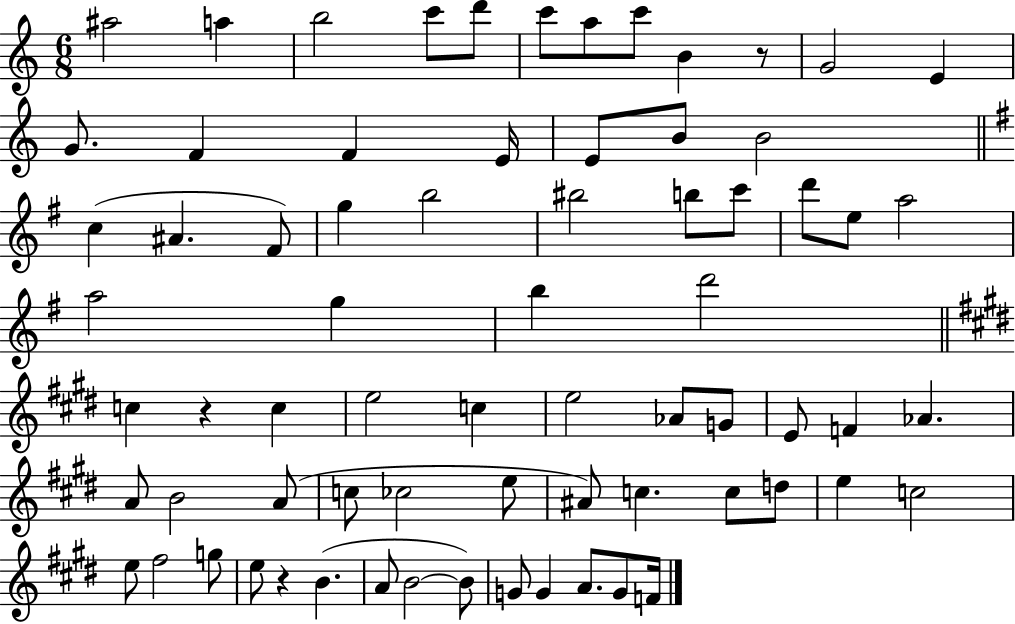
X:1
T:
M:6/8
L:1/8
K:C
^a4 =a2 | b4 c' d' | c' a c' B2 z | G4 E2 |
G3/2 F2 F2 E/2 | E B B4 ||
K:G
(c2 ^A3 F) | g2 b4 | ^b4 =b c' | d' e a4 |
a4 g2 | b2 d'4 ||
K:E
=c2 z2 =c2 | e4 =c2 | e4 _A =G | E =F2 _A3 |
A B4 (A | =c _c4 e | ^A) =c3 =c =d | e2 =c4 |
e f4 =g | e z2 (B3 | A B4- B) | =G =G2 A3/2 =G =F/2 |]